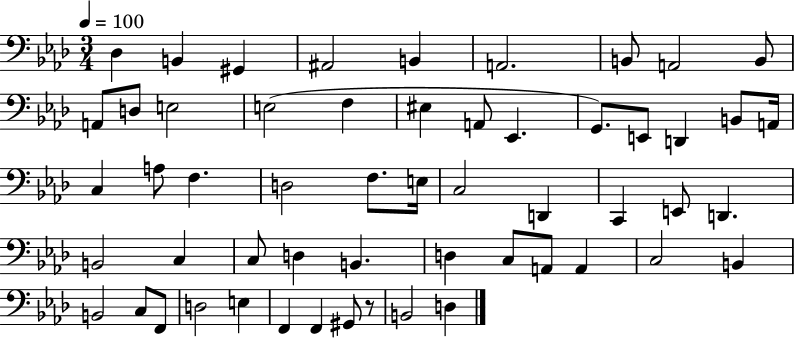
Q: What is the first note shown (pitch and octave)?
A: Db3